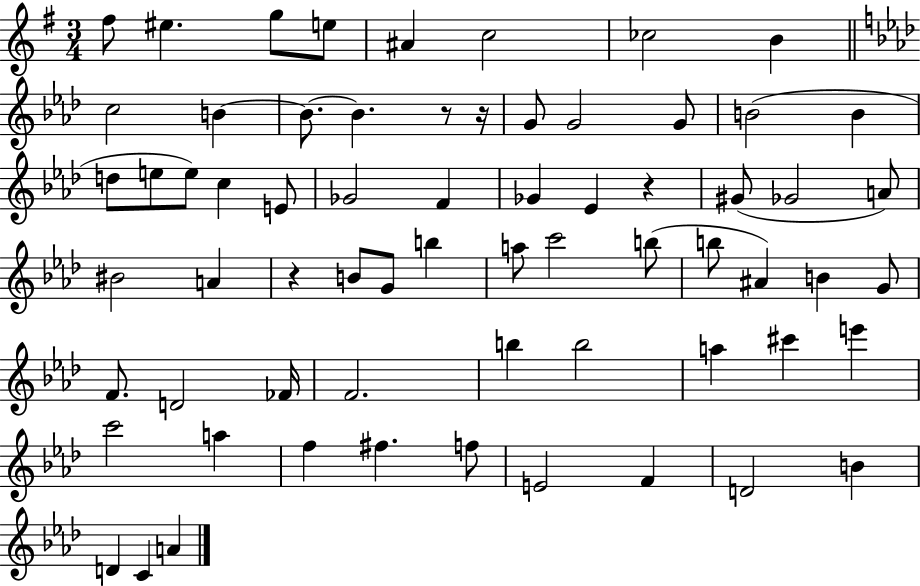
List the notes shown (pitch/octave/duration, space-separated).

F#5/e E#5/q. G5/e E5/e A#4/q C5/h Cb5/h B4/q C5/h B4/q B4/e. B4/q. R/e R/s G4/e G4/h G4/e B4/h B4/q D5/e E5/e E5/e C5/q E4/e Gb4/h F4/q Gb4/q Eb4/q R/q G#4/e Gb4/h A4/e B#4/h A4/q R/q B4/e G4/e B5/q A5/e C6/h B5/e B5/e A#4/q B4/q G4/e F4/e. D4/h Fb4/s F4/h. B5/q B5/h A5/q C#6/q E6/q C6/h A5/q F5/q F#5/q. F5/e E4/h F4/q D4/h B4/q D4/q C4/q A4/q